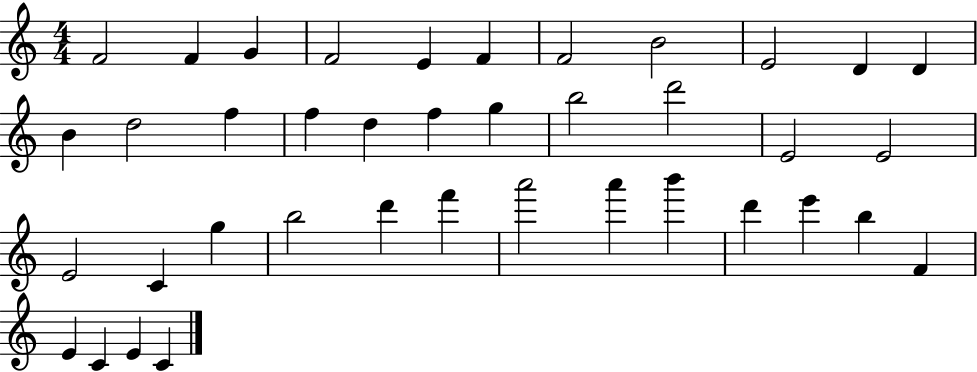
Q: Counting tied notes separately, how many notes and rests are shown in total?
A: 39